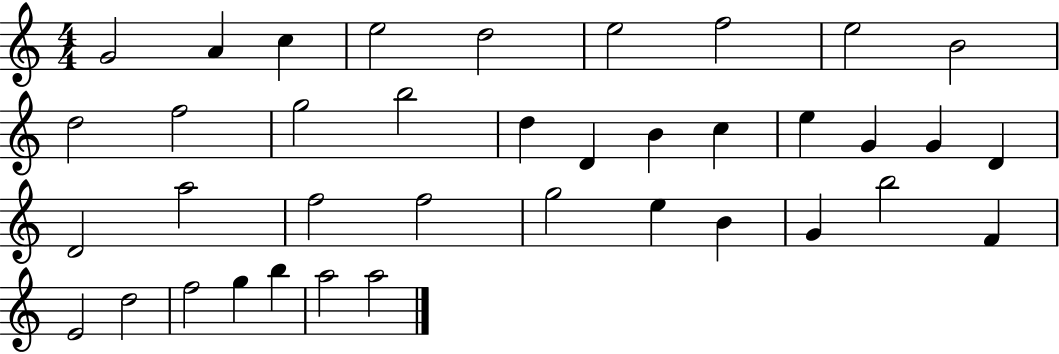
{
  \clef treble
  \numericTimeSignature
  \time 4/4
  \key c \major
  g'2 a'4 c''4 | e''2 d''2 | e''2 f''2 | e''2 b'2 | \break d''2 f''2 | g''2 b''2 | d''4 d'4 b'4 c''4 | e''4 g'4 g'4 d'4 | \break d'2 a''2 | f''2 f''2 | g''2 e''4 b'4 | g'4 b''2 f'4 | \break e'2 d''2 | f''2 g''4 b''4 | a''2 a''2 | \bar "|."
}